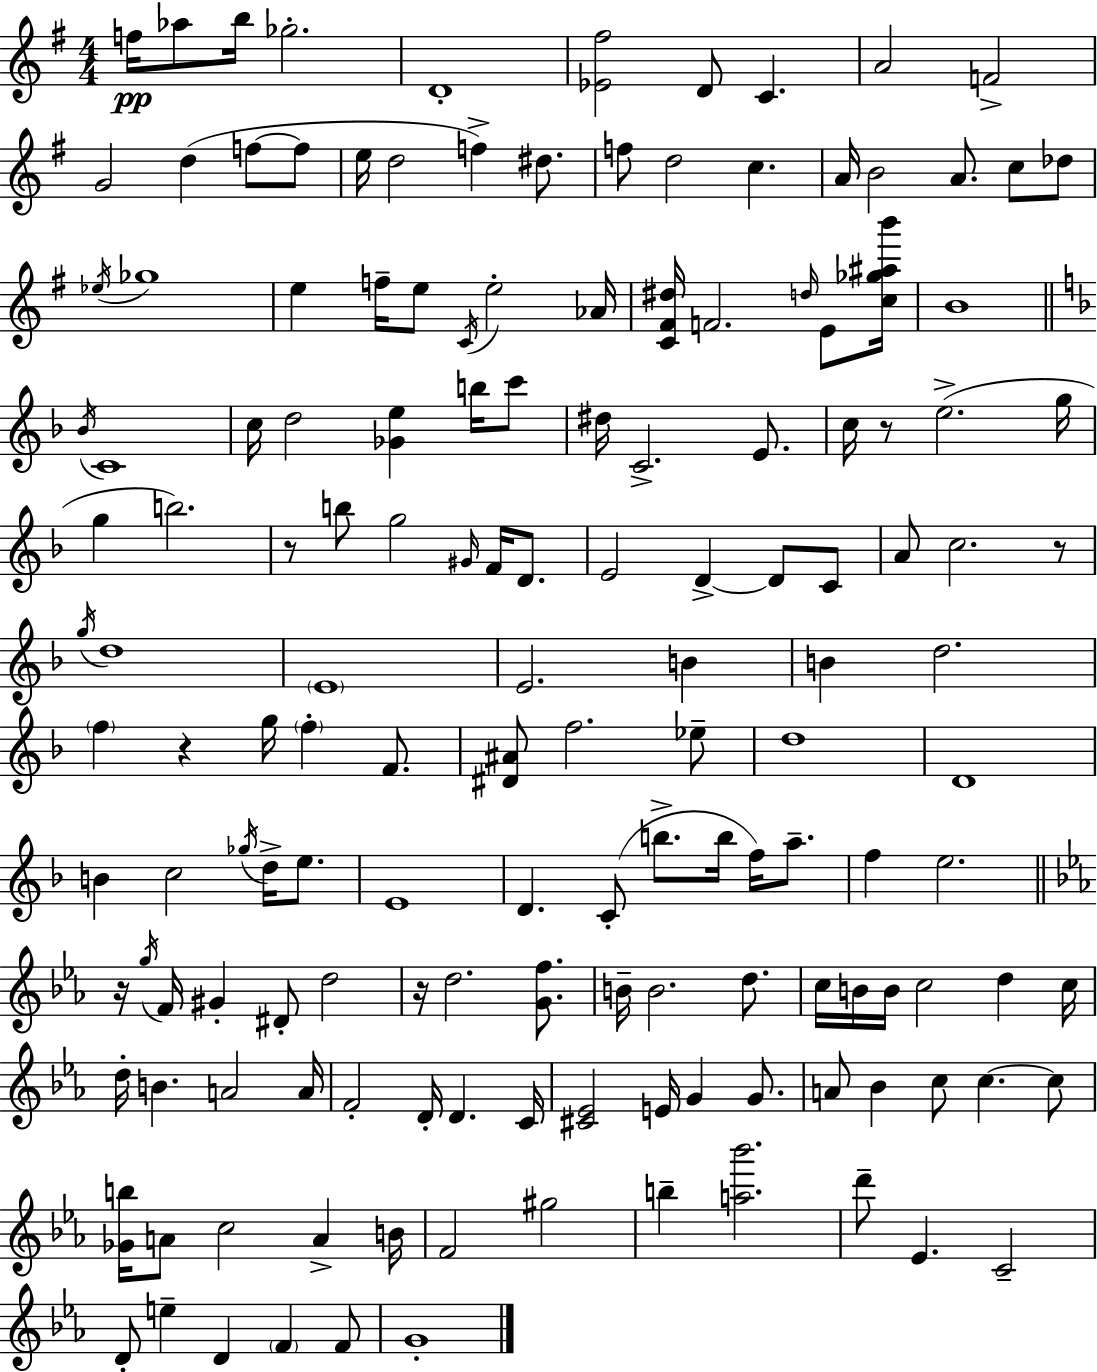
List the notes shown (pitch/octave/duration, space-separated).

F5/s Ab5/e B5/s Gb5/h. D4/w [Eb4,F#5]/h D4/e C4/q. A4/h F4/h G4/h D5/q F5/e F5/e E5/s D5/h F5/q D#5/e. F5/e D5/h C5/q. A4/s B4/h A4/e. C5/e Db5/e {Eb5/s} Gb5/w E5/q F5/s E5/e {C4/s} E5/h Ab4/s [C4,F#4,D#5]/s F4/h. {D5/s} E4/e [C5,Gb5,A#5,B6]/s B4/w {Bb4/s} C4/w C5/s D5/h [Gb4,E5]/q B5/s C6/e D#5/s C4/h. E4/e. C5/s R/e E5/h. G5/s G5/q B5/h. R/e B5/e G5/h {G#4/s} F4/s D4/e. E4/h D4/q D4/e C4/e A4/e C5/h. R/e {G5/s} D5/w E4/w E4/h. B4/q B4/q D5/h. F5/q R/q G5/s F5/q F4/e. [D#4,A#4]/e F5/h. Eb5/e D5/w D4/w B4/q C5/h {Gb5/s} D5/s E5/e. E4/w D4/q. C4/e B5/e. B5/s F5/s A5/e. F5/q E5/h. R/s {G5/s} F4/s G#4/q D#4/e D5/h R/s D5/h. [G4,F5]/e. B4/s B4/h. D5/e. C5/s B4/s B4/s C5/h D5/q C5/s D5/s B4/q. A4/h A4/s F4/h D4/s D4/q. C4/s [C#4,Eb4]/h E4/s G4/q G4/e. A4/e Bb4/q C5/e C5/q. C5/e [Gb4,B5]/s A4/e C5/h A4/q B4/s F4/h G#5/h B5/q [A5,Bb6]/h. D6/e Eb4/q. C4/h D4/e E5/q D4/q F4/q F4/e G4/w